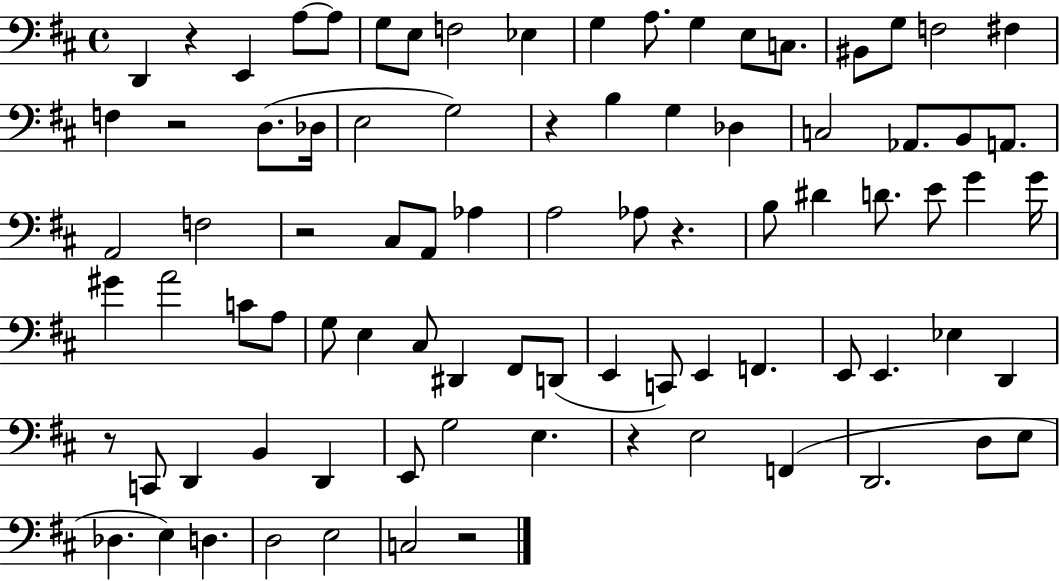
X:1
T:
M:C
L:1/8
K:D clef=bass
D,,2 z2 E,,2 A,- A, | G, E, =F,4 _E,2 | G,2 A,3/2 G,2 E, =C,3/2 | ^B,, G, =F,4 ^F,2 |
=F,2 z4 (D,3/2 _D,/2 | E,4 G,4) | z2 B,2 G,2 _D,2 | =C,4 _A,,3/2 B,, =A,,3/2 |
A,,4 =F,4 | z4 C, A,, _A,2 | A,4 _A, z3 | B, ^D2 =D3/2 E G2 G/2 |
^G2 A4 =C A, | G, E,2 C, ^D,,2 F,, (=D,, | E,,2 =C,,) E,,2 =F,,3 | E,, E,,3 _E,2 D,,2 |
z =C,, D,,2 B,,2 D,,2 | E,, G,4 E,3 | z2 E,4 (=F,,2 | D,,6 D, E, |
_D,3 E,2) =D,3 | D,4 E,4 | =C,4 z4 |]